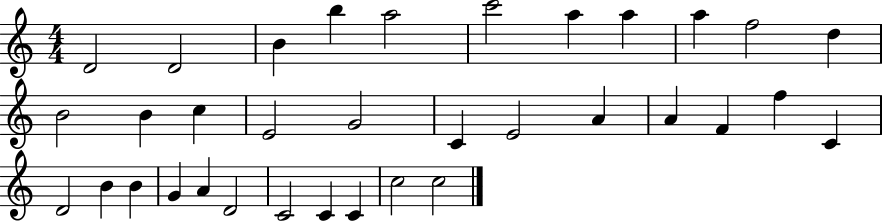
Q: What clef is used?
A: treble